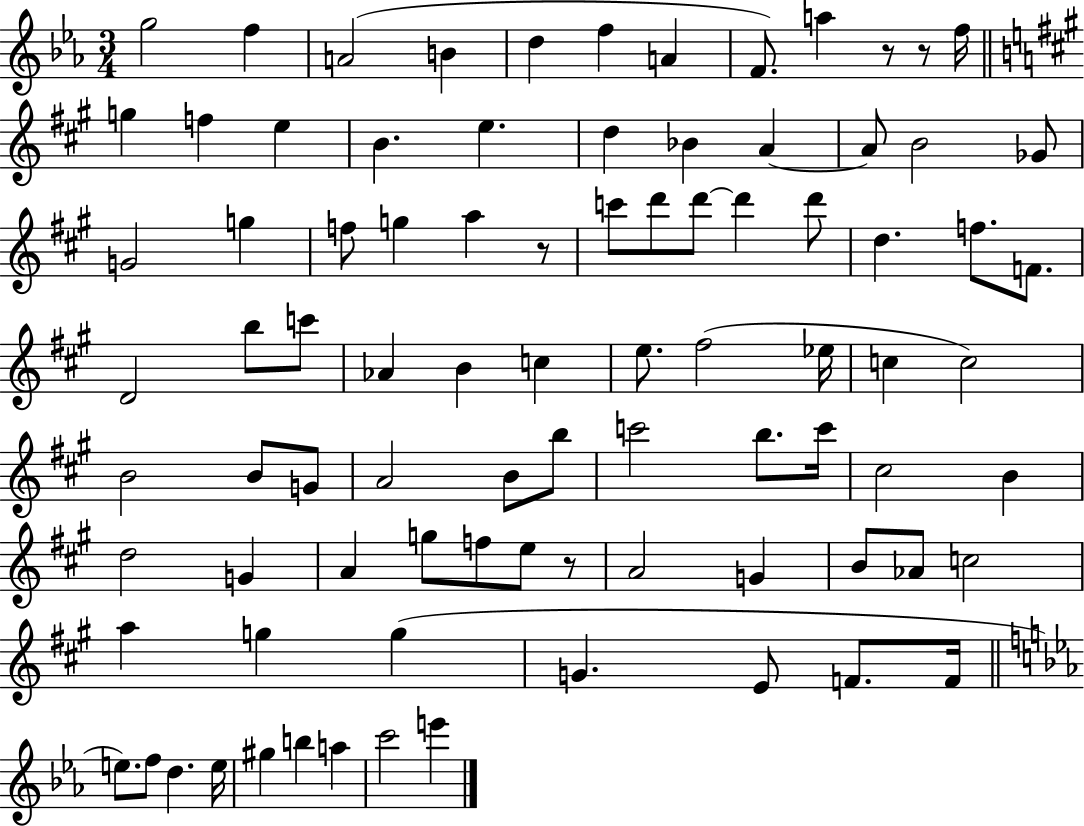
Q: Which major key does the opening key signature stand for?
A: Eb major